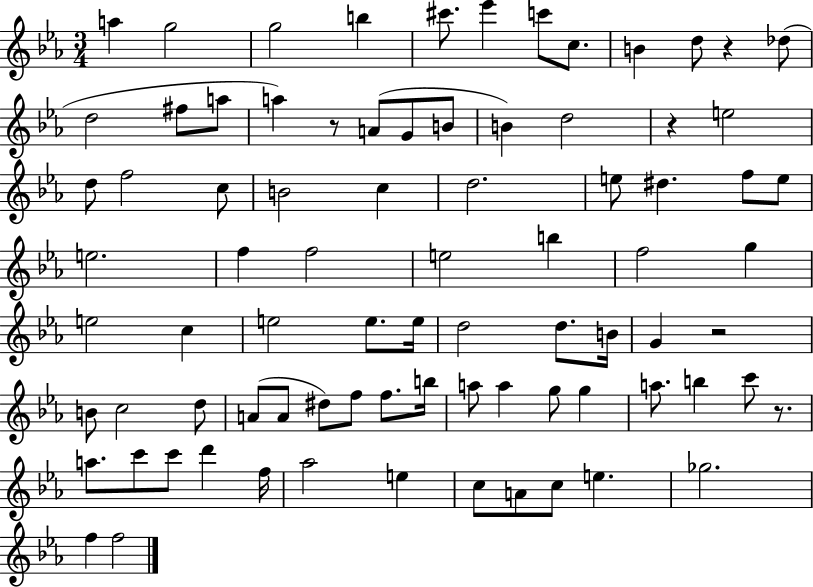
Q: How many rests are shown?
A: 5